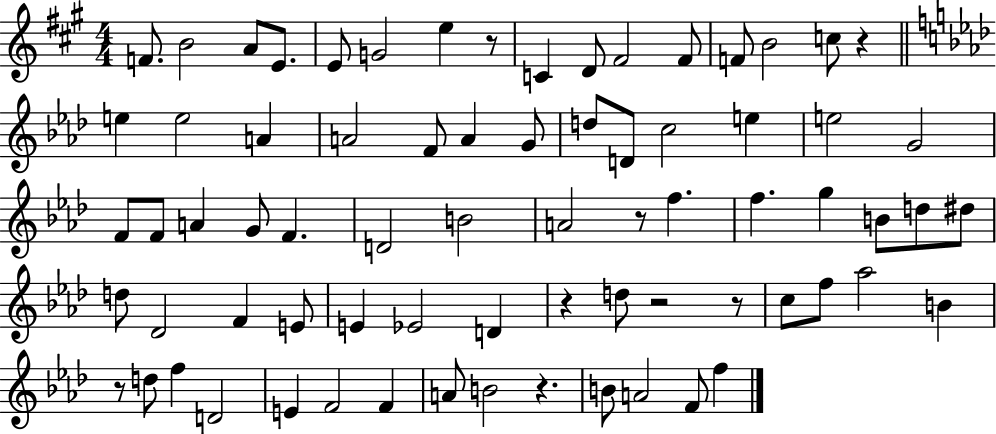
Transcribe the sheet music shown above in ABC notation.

X:1
T:
M:4/4
L:1/8
K:A
=F3/2 B4 A E3/2 | E =G4 e2 z | =C2 D F4 F | =F B4 =c z2 ||
K:Ab
=e2 =e4 =A2 | =A4 F =A2 G | =d =D c4 =e2 | =e4 G4 |
F F =A2 G F3 | =D4 =B4 | =A4 z f3 | f3 g2 =B =d ^d |
=d _D4 F2 =E | =E2 _E4 =D2 | z2 =d z4 z | c f a4 =B2 |
z =d f2 =D4 | =E2 F4 F2 | =A =B4 z3 | =B =A4 F f2 |]